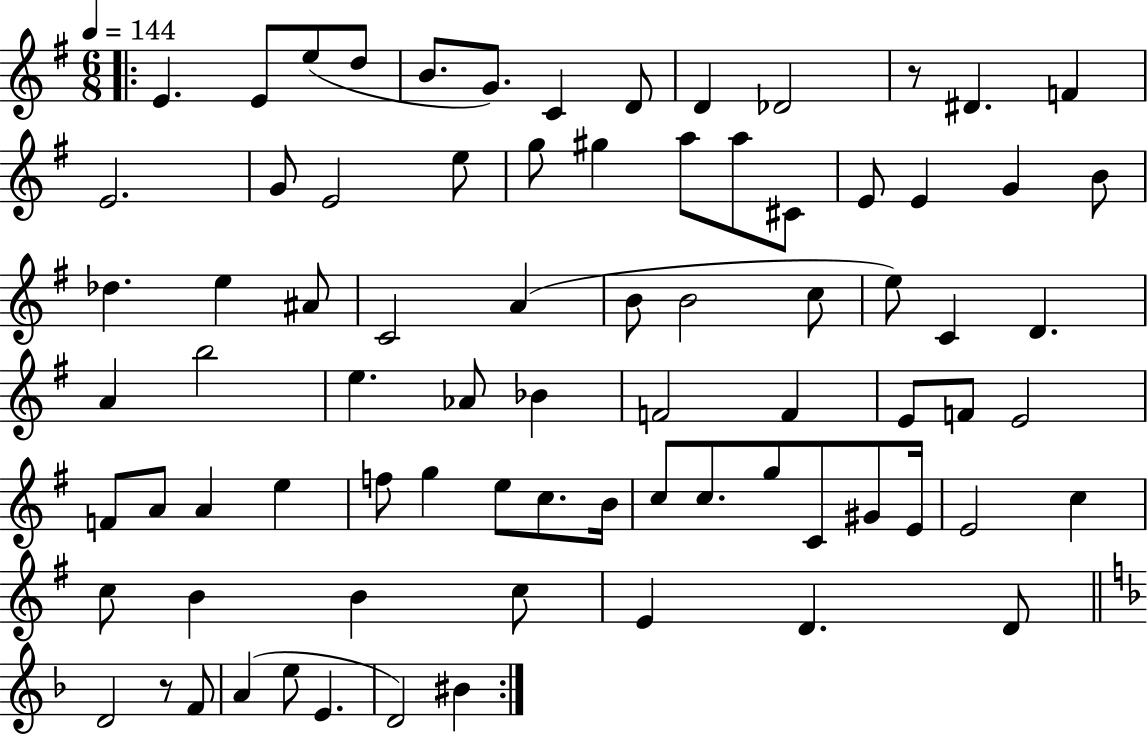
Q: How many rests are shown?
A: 2